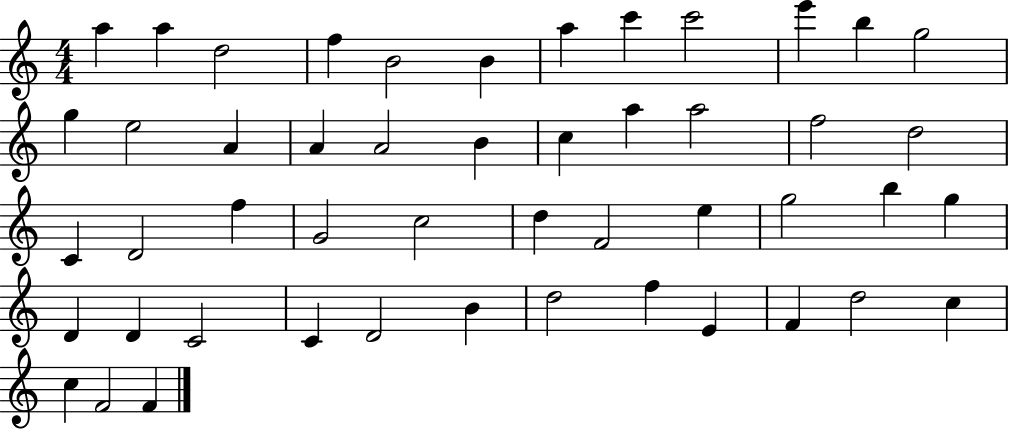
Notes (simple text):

A5/q A5/q D5/h F5/q B4/h B4/q A5/q C6/q C6/h E6/q B5/q G5/h G5/q E5/h A4/q A4/q A4/h B4/q C5/q A5/q A5/h F5/h D5/h C4/q D4/h F5/q G4/h C5/h D5/q F4/h E5/q G5/h B5/q G5/q D4/q D4/q C4/h C4/q D4/h B4/q D5/h F5/q E4/q F4/q D5/h C5/q C5/q F4/h F4/q